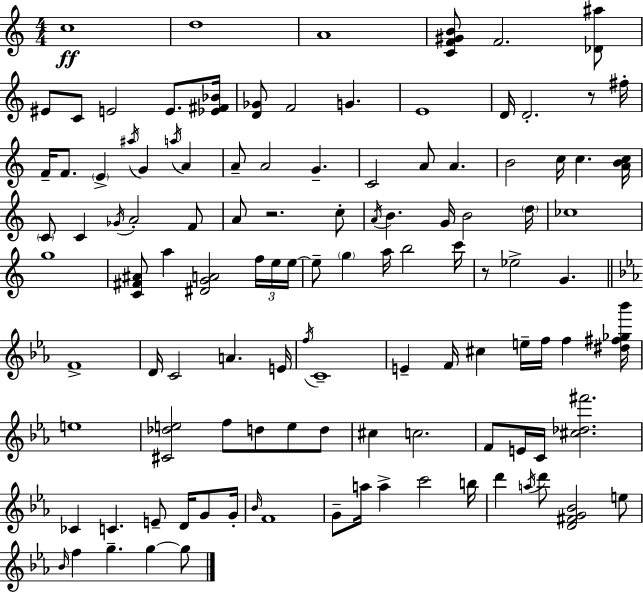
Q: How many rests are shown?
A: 3